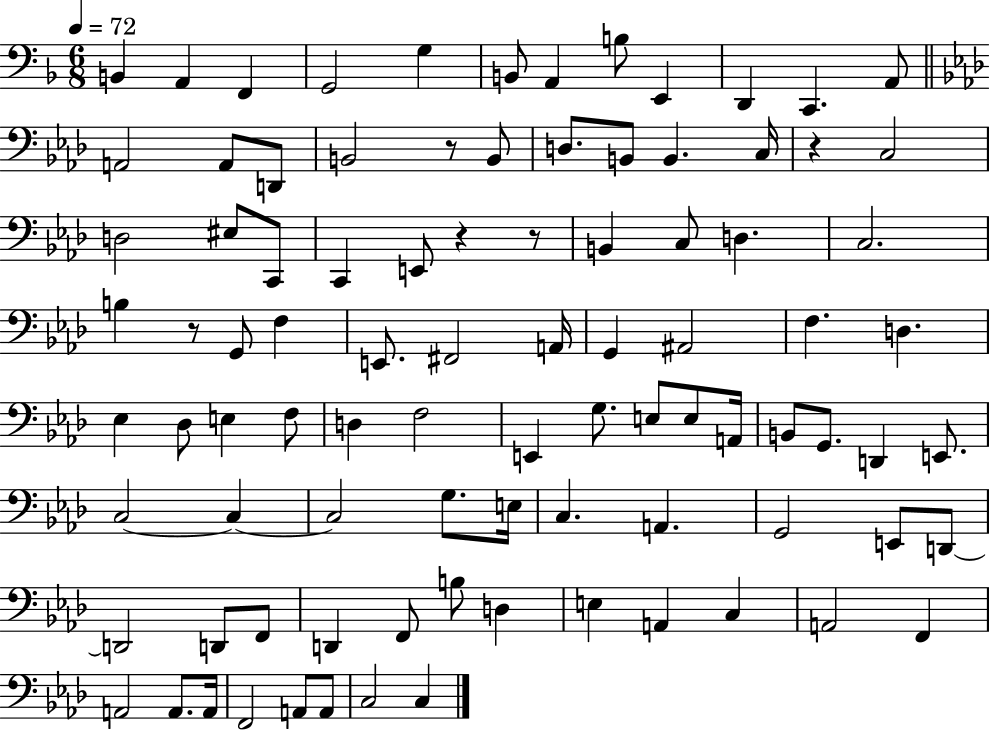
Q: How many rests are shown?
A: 5